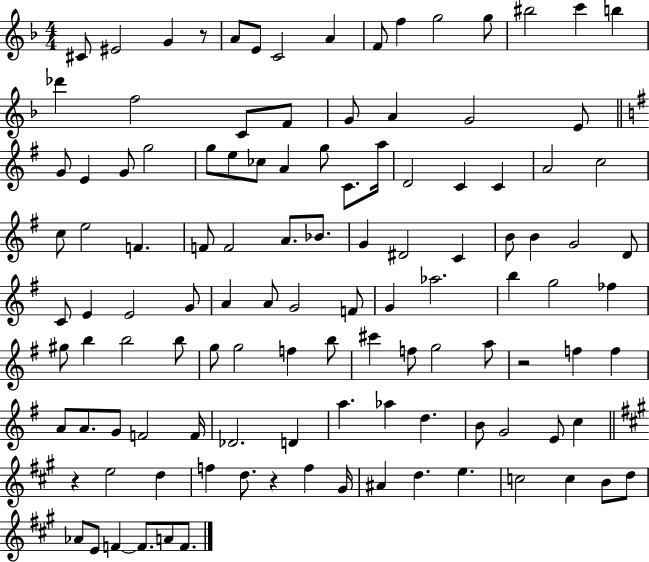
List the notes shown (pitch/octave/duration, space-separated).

C#4/e E#4/h G4/q R/e A4/e E4/e C4/h A4/q F4/e F5/q G5/h G5/e B#5/h C6/q B5/q Db6/q F5/h C4/e F4/e G4/e A4/q G4/h E4/e G4/e E4/q G4/e G5/h G5/e E5/e Cb5/e A4/q G5/e C4/e. A5/s D4/h C4/q C4/q A4/h C5/h C5/e E5/h F4/q. F4/e F4/h A4/e. Bb4/e. G4/q D#4/h C4/q B4/e B4/q G4/h D4/e C4/e E4/q E4/h G4/e A4/q A4/e G4/h F4/e G4/q Ab5/h. B5/q G5/h Fb5/q G#5/e B5/q B5/h B5/e G5/e G5/h F5/q B5/e C#6/q F5/e G5/h A5/e R/h F5/q F5/q A4/e A4/e. G4/e F4/h F4/s Db4/h. D4/q A5/q. Ab5/q D5/q. B4/e G4/h E4/e C5/q R/q E5/h D5/q F5/q D5/e. R/q F5/q G#4/s A#4/q D5/q. E5/q. C5/h C5/q B4/e D5/e Ab4/e E4/e F4/q F4/e. A4/e F4/e.